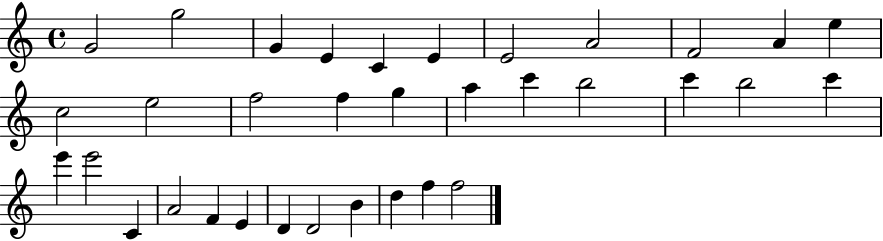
G4/h G5/h G4/q E4/q C4/q E4/q E4/h A4/h F4/h A4/q E5/q C5/h E5/h F5/h F5/q G5/q A5/q C6/q B5/h C6/q B5/h C6/q E6/q E6/h C4/q A4/h F4/q E4/q D4/q D4/h B4/q D5/q F5/q F5/h